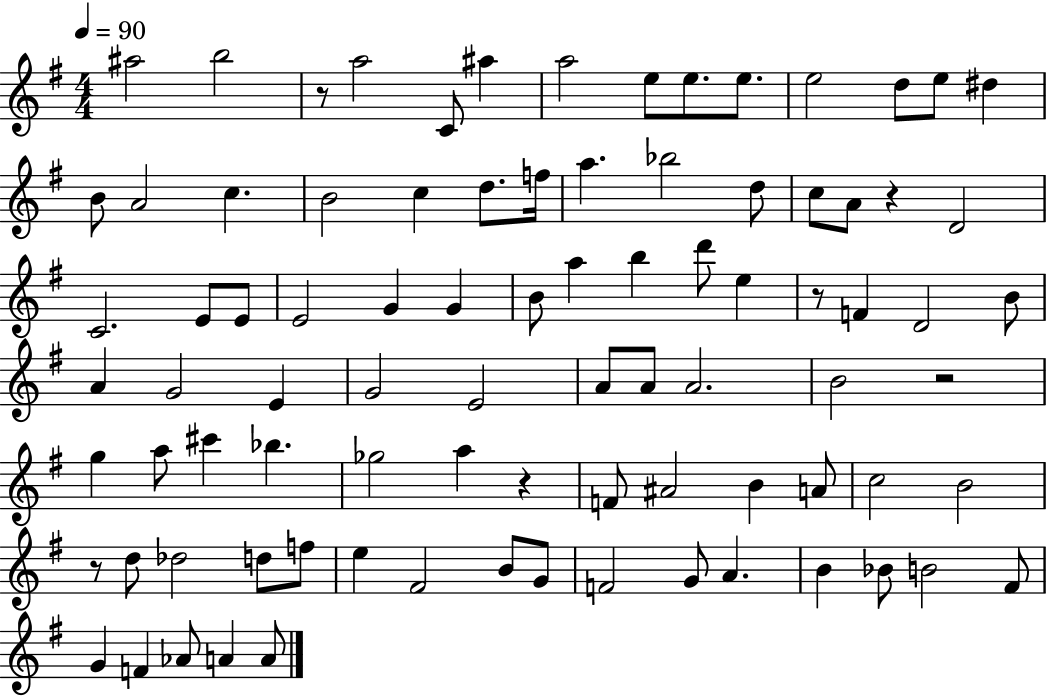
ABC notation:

X:1
T:
M:4/4
L:1/8
Q:1/4=90
K:G
^a4 b4 | z a4 C ^a2 | a4 e e3/2 e3/2 | e4 d e ^d2 |
B A4 c3 | B4 c2 d3/2 =f/2 | a3 _b4 d | c A z2 D4 |
C6 E E | E4 G2 G2 | B a2 b2 d' e2 | z =F2 D4 B |
A2 G4 E2 | G4 E4 | A A A6 | B4 z4 |
g2 a ^c'2 _b3 | _g4 a2 z2 | =F ^A4 B2 =A | c4 B4 |
z d _d4 =d =f | e2 F4 B G | =F4 G A3 | B2 _B =B4 F |
G2 =F2 _A =A2 =A |]